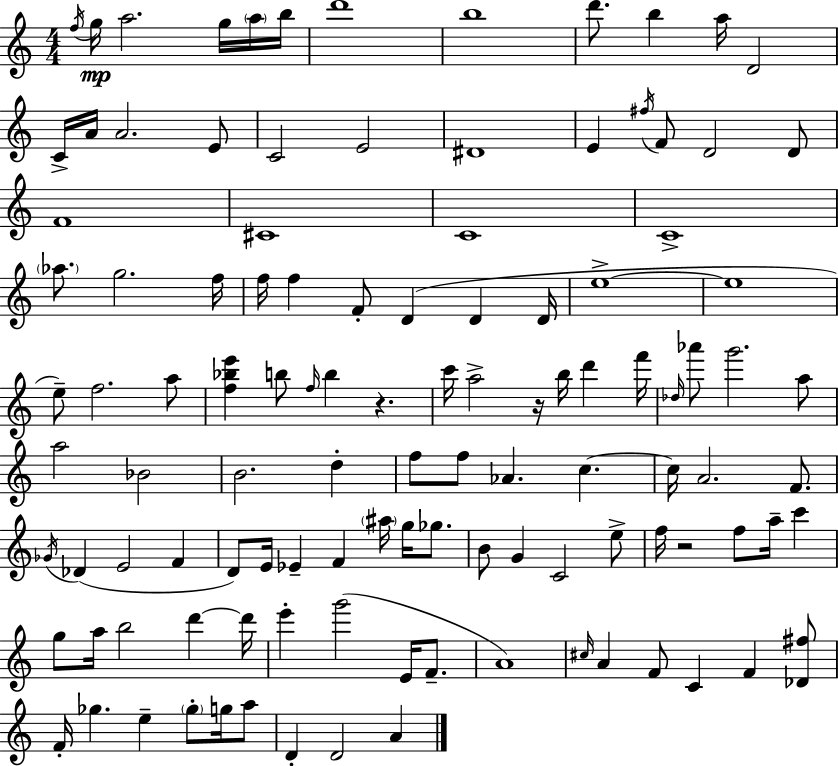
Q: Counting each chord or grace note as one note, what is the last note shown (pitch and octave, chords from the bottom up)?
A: A4